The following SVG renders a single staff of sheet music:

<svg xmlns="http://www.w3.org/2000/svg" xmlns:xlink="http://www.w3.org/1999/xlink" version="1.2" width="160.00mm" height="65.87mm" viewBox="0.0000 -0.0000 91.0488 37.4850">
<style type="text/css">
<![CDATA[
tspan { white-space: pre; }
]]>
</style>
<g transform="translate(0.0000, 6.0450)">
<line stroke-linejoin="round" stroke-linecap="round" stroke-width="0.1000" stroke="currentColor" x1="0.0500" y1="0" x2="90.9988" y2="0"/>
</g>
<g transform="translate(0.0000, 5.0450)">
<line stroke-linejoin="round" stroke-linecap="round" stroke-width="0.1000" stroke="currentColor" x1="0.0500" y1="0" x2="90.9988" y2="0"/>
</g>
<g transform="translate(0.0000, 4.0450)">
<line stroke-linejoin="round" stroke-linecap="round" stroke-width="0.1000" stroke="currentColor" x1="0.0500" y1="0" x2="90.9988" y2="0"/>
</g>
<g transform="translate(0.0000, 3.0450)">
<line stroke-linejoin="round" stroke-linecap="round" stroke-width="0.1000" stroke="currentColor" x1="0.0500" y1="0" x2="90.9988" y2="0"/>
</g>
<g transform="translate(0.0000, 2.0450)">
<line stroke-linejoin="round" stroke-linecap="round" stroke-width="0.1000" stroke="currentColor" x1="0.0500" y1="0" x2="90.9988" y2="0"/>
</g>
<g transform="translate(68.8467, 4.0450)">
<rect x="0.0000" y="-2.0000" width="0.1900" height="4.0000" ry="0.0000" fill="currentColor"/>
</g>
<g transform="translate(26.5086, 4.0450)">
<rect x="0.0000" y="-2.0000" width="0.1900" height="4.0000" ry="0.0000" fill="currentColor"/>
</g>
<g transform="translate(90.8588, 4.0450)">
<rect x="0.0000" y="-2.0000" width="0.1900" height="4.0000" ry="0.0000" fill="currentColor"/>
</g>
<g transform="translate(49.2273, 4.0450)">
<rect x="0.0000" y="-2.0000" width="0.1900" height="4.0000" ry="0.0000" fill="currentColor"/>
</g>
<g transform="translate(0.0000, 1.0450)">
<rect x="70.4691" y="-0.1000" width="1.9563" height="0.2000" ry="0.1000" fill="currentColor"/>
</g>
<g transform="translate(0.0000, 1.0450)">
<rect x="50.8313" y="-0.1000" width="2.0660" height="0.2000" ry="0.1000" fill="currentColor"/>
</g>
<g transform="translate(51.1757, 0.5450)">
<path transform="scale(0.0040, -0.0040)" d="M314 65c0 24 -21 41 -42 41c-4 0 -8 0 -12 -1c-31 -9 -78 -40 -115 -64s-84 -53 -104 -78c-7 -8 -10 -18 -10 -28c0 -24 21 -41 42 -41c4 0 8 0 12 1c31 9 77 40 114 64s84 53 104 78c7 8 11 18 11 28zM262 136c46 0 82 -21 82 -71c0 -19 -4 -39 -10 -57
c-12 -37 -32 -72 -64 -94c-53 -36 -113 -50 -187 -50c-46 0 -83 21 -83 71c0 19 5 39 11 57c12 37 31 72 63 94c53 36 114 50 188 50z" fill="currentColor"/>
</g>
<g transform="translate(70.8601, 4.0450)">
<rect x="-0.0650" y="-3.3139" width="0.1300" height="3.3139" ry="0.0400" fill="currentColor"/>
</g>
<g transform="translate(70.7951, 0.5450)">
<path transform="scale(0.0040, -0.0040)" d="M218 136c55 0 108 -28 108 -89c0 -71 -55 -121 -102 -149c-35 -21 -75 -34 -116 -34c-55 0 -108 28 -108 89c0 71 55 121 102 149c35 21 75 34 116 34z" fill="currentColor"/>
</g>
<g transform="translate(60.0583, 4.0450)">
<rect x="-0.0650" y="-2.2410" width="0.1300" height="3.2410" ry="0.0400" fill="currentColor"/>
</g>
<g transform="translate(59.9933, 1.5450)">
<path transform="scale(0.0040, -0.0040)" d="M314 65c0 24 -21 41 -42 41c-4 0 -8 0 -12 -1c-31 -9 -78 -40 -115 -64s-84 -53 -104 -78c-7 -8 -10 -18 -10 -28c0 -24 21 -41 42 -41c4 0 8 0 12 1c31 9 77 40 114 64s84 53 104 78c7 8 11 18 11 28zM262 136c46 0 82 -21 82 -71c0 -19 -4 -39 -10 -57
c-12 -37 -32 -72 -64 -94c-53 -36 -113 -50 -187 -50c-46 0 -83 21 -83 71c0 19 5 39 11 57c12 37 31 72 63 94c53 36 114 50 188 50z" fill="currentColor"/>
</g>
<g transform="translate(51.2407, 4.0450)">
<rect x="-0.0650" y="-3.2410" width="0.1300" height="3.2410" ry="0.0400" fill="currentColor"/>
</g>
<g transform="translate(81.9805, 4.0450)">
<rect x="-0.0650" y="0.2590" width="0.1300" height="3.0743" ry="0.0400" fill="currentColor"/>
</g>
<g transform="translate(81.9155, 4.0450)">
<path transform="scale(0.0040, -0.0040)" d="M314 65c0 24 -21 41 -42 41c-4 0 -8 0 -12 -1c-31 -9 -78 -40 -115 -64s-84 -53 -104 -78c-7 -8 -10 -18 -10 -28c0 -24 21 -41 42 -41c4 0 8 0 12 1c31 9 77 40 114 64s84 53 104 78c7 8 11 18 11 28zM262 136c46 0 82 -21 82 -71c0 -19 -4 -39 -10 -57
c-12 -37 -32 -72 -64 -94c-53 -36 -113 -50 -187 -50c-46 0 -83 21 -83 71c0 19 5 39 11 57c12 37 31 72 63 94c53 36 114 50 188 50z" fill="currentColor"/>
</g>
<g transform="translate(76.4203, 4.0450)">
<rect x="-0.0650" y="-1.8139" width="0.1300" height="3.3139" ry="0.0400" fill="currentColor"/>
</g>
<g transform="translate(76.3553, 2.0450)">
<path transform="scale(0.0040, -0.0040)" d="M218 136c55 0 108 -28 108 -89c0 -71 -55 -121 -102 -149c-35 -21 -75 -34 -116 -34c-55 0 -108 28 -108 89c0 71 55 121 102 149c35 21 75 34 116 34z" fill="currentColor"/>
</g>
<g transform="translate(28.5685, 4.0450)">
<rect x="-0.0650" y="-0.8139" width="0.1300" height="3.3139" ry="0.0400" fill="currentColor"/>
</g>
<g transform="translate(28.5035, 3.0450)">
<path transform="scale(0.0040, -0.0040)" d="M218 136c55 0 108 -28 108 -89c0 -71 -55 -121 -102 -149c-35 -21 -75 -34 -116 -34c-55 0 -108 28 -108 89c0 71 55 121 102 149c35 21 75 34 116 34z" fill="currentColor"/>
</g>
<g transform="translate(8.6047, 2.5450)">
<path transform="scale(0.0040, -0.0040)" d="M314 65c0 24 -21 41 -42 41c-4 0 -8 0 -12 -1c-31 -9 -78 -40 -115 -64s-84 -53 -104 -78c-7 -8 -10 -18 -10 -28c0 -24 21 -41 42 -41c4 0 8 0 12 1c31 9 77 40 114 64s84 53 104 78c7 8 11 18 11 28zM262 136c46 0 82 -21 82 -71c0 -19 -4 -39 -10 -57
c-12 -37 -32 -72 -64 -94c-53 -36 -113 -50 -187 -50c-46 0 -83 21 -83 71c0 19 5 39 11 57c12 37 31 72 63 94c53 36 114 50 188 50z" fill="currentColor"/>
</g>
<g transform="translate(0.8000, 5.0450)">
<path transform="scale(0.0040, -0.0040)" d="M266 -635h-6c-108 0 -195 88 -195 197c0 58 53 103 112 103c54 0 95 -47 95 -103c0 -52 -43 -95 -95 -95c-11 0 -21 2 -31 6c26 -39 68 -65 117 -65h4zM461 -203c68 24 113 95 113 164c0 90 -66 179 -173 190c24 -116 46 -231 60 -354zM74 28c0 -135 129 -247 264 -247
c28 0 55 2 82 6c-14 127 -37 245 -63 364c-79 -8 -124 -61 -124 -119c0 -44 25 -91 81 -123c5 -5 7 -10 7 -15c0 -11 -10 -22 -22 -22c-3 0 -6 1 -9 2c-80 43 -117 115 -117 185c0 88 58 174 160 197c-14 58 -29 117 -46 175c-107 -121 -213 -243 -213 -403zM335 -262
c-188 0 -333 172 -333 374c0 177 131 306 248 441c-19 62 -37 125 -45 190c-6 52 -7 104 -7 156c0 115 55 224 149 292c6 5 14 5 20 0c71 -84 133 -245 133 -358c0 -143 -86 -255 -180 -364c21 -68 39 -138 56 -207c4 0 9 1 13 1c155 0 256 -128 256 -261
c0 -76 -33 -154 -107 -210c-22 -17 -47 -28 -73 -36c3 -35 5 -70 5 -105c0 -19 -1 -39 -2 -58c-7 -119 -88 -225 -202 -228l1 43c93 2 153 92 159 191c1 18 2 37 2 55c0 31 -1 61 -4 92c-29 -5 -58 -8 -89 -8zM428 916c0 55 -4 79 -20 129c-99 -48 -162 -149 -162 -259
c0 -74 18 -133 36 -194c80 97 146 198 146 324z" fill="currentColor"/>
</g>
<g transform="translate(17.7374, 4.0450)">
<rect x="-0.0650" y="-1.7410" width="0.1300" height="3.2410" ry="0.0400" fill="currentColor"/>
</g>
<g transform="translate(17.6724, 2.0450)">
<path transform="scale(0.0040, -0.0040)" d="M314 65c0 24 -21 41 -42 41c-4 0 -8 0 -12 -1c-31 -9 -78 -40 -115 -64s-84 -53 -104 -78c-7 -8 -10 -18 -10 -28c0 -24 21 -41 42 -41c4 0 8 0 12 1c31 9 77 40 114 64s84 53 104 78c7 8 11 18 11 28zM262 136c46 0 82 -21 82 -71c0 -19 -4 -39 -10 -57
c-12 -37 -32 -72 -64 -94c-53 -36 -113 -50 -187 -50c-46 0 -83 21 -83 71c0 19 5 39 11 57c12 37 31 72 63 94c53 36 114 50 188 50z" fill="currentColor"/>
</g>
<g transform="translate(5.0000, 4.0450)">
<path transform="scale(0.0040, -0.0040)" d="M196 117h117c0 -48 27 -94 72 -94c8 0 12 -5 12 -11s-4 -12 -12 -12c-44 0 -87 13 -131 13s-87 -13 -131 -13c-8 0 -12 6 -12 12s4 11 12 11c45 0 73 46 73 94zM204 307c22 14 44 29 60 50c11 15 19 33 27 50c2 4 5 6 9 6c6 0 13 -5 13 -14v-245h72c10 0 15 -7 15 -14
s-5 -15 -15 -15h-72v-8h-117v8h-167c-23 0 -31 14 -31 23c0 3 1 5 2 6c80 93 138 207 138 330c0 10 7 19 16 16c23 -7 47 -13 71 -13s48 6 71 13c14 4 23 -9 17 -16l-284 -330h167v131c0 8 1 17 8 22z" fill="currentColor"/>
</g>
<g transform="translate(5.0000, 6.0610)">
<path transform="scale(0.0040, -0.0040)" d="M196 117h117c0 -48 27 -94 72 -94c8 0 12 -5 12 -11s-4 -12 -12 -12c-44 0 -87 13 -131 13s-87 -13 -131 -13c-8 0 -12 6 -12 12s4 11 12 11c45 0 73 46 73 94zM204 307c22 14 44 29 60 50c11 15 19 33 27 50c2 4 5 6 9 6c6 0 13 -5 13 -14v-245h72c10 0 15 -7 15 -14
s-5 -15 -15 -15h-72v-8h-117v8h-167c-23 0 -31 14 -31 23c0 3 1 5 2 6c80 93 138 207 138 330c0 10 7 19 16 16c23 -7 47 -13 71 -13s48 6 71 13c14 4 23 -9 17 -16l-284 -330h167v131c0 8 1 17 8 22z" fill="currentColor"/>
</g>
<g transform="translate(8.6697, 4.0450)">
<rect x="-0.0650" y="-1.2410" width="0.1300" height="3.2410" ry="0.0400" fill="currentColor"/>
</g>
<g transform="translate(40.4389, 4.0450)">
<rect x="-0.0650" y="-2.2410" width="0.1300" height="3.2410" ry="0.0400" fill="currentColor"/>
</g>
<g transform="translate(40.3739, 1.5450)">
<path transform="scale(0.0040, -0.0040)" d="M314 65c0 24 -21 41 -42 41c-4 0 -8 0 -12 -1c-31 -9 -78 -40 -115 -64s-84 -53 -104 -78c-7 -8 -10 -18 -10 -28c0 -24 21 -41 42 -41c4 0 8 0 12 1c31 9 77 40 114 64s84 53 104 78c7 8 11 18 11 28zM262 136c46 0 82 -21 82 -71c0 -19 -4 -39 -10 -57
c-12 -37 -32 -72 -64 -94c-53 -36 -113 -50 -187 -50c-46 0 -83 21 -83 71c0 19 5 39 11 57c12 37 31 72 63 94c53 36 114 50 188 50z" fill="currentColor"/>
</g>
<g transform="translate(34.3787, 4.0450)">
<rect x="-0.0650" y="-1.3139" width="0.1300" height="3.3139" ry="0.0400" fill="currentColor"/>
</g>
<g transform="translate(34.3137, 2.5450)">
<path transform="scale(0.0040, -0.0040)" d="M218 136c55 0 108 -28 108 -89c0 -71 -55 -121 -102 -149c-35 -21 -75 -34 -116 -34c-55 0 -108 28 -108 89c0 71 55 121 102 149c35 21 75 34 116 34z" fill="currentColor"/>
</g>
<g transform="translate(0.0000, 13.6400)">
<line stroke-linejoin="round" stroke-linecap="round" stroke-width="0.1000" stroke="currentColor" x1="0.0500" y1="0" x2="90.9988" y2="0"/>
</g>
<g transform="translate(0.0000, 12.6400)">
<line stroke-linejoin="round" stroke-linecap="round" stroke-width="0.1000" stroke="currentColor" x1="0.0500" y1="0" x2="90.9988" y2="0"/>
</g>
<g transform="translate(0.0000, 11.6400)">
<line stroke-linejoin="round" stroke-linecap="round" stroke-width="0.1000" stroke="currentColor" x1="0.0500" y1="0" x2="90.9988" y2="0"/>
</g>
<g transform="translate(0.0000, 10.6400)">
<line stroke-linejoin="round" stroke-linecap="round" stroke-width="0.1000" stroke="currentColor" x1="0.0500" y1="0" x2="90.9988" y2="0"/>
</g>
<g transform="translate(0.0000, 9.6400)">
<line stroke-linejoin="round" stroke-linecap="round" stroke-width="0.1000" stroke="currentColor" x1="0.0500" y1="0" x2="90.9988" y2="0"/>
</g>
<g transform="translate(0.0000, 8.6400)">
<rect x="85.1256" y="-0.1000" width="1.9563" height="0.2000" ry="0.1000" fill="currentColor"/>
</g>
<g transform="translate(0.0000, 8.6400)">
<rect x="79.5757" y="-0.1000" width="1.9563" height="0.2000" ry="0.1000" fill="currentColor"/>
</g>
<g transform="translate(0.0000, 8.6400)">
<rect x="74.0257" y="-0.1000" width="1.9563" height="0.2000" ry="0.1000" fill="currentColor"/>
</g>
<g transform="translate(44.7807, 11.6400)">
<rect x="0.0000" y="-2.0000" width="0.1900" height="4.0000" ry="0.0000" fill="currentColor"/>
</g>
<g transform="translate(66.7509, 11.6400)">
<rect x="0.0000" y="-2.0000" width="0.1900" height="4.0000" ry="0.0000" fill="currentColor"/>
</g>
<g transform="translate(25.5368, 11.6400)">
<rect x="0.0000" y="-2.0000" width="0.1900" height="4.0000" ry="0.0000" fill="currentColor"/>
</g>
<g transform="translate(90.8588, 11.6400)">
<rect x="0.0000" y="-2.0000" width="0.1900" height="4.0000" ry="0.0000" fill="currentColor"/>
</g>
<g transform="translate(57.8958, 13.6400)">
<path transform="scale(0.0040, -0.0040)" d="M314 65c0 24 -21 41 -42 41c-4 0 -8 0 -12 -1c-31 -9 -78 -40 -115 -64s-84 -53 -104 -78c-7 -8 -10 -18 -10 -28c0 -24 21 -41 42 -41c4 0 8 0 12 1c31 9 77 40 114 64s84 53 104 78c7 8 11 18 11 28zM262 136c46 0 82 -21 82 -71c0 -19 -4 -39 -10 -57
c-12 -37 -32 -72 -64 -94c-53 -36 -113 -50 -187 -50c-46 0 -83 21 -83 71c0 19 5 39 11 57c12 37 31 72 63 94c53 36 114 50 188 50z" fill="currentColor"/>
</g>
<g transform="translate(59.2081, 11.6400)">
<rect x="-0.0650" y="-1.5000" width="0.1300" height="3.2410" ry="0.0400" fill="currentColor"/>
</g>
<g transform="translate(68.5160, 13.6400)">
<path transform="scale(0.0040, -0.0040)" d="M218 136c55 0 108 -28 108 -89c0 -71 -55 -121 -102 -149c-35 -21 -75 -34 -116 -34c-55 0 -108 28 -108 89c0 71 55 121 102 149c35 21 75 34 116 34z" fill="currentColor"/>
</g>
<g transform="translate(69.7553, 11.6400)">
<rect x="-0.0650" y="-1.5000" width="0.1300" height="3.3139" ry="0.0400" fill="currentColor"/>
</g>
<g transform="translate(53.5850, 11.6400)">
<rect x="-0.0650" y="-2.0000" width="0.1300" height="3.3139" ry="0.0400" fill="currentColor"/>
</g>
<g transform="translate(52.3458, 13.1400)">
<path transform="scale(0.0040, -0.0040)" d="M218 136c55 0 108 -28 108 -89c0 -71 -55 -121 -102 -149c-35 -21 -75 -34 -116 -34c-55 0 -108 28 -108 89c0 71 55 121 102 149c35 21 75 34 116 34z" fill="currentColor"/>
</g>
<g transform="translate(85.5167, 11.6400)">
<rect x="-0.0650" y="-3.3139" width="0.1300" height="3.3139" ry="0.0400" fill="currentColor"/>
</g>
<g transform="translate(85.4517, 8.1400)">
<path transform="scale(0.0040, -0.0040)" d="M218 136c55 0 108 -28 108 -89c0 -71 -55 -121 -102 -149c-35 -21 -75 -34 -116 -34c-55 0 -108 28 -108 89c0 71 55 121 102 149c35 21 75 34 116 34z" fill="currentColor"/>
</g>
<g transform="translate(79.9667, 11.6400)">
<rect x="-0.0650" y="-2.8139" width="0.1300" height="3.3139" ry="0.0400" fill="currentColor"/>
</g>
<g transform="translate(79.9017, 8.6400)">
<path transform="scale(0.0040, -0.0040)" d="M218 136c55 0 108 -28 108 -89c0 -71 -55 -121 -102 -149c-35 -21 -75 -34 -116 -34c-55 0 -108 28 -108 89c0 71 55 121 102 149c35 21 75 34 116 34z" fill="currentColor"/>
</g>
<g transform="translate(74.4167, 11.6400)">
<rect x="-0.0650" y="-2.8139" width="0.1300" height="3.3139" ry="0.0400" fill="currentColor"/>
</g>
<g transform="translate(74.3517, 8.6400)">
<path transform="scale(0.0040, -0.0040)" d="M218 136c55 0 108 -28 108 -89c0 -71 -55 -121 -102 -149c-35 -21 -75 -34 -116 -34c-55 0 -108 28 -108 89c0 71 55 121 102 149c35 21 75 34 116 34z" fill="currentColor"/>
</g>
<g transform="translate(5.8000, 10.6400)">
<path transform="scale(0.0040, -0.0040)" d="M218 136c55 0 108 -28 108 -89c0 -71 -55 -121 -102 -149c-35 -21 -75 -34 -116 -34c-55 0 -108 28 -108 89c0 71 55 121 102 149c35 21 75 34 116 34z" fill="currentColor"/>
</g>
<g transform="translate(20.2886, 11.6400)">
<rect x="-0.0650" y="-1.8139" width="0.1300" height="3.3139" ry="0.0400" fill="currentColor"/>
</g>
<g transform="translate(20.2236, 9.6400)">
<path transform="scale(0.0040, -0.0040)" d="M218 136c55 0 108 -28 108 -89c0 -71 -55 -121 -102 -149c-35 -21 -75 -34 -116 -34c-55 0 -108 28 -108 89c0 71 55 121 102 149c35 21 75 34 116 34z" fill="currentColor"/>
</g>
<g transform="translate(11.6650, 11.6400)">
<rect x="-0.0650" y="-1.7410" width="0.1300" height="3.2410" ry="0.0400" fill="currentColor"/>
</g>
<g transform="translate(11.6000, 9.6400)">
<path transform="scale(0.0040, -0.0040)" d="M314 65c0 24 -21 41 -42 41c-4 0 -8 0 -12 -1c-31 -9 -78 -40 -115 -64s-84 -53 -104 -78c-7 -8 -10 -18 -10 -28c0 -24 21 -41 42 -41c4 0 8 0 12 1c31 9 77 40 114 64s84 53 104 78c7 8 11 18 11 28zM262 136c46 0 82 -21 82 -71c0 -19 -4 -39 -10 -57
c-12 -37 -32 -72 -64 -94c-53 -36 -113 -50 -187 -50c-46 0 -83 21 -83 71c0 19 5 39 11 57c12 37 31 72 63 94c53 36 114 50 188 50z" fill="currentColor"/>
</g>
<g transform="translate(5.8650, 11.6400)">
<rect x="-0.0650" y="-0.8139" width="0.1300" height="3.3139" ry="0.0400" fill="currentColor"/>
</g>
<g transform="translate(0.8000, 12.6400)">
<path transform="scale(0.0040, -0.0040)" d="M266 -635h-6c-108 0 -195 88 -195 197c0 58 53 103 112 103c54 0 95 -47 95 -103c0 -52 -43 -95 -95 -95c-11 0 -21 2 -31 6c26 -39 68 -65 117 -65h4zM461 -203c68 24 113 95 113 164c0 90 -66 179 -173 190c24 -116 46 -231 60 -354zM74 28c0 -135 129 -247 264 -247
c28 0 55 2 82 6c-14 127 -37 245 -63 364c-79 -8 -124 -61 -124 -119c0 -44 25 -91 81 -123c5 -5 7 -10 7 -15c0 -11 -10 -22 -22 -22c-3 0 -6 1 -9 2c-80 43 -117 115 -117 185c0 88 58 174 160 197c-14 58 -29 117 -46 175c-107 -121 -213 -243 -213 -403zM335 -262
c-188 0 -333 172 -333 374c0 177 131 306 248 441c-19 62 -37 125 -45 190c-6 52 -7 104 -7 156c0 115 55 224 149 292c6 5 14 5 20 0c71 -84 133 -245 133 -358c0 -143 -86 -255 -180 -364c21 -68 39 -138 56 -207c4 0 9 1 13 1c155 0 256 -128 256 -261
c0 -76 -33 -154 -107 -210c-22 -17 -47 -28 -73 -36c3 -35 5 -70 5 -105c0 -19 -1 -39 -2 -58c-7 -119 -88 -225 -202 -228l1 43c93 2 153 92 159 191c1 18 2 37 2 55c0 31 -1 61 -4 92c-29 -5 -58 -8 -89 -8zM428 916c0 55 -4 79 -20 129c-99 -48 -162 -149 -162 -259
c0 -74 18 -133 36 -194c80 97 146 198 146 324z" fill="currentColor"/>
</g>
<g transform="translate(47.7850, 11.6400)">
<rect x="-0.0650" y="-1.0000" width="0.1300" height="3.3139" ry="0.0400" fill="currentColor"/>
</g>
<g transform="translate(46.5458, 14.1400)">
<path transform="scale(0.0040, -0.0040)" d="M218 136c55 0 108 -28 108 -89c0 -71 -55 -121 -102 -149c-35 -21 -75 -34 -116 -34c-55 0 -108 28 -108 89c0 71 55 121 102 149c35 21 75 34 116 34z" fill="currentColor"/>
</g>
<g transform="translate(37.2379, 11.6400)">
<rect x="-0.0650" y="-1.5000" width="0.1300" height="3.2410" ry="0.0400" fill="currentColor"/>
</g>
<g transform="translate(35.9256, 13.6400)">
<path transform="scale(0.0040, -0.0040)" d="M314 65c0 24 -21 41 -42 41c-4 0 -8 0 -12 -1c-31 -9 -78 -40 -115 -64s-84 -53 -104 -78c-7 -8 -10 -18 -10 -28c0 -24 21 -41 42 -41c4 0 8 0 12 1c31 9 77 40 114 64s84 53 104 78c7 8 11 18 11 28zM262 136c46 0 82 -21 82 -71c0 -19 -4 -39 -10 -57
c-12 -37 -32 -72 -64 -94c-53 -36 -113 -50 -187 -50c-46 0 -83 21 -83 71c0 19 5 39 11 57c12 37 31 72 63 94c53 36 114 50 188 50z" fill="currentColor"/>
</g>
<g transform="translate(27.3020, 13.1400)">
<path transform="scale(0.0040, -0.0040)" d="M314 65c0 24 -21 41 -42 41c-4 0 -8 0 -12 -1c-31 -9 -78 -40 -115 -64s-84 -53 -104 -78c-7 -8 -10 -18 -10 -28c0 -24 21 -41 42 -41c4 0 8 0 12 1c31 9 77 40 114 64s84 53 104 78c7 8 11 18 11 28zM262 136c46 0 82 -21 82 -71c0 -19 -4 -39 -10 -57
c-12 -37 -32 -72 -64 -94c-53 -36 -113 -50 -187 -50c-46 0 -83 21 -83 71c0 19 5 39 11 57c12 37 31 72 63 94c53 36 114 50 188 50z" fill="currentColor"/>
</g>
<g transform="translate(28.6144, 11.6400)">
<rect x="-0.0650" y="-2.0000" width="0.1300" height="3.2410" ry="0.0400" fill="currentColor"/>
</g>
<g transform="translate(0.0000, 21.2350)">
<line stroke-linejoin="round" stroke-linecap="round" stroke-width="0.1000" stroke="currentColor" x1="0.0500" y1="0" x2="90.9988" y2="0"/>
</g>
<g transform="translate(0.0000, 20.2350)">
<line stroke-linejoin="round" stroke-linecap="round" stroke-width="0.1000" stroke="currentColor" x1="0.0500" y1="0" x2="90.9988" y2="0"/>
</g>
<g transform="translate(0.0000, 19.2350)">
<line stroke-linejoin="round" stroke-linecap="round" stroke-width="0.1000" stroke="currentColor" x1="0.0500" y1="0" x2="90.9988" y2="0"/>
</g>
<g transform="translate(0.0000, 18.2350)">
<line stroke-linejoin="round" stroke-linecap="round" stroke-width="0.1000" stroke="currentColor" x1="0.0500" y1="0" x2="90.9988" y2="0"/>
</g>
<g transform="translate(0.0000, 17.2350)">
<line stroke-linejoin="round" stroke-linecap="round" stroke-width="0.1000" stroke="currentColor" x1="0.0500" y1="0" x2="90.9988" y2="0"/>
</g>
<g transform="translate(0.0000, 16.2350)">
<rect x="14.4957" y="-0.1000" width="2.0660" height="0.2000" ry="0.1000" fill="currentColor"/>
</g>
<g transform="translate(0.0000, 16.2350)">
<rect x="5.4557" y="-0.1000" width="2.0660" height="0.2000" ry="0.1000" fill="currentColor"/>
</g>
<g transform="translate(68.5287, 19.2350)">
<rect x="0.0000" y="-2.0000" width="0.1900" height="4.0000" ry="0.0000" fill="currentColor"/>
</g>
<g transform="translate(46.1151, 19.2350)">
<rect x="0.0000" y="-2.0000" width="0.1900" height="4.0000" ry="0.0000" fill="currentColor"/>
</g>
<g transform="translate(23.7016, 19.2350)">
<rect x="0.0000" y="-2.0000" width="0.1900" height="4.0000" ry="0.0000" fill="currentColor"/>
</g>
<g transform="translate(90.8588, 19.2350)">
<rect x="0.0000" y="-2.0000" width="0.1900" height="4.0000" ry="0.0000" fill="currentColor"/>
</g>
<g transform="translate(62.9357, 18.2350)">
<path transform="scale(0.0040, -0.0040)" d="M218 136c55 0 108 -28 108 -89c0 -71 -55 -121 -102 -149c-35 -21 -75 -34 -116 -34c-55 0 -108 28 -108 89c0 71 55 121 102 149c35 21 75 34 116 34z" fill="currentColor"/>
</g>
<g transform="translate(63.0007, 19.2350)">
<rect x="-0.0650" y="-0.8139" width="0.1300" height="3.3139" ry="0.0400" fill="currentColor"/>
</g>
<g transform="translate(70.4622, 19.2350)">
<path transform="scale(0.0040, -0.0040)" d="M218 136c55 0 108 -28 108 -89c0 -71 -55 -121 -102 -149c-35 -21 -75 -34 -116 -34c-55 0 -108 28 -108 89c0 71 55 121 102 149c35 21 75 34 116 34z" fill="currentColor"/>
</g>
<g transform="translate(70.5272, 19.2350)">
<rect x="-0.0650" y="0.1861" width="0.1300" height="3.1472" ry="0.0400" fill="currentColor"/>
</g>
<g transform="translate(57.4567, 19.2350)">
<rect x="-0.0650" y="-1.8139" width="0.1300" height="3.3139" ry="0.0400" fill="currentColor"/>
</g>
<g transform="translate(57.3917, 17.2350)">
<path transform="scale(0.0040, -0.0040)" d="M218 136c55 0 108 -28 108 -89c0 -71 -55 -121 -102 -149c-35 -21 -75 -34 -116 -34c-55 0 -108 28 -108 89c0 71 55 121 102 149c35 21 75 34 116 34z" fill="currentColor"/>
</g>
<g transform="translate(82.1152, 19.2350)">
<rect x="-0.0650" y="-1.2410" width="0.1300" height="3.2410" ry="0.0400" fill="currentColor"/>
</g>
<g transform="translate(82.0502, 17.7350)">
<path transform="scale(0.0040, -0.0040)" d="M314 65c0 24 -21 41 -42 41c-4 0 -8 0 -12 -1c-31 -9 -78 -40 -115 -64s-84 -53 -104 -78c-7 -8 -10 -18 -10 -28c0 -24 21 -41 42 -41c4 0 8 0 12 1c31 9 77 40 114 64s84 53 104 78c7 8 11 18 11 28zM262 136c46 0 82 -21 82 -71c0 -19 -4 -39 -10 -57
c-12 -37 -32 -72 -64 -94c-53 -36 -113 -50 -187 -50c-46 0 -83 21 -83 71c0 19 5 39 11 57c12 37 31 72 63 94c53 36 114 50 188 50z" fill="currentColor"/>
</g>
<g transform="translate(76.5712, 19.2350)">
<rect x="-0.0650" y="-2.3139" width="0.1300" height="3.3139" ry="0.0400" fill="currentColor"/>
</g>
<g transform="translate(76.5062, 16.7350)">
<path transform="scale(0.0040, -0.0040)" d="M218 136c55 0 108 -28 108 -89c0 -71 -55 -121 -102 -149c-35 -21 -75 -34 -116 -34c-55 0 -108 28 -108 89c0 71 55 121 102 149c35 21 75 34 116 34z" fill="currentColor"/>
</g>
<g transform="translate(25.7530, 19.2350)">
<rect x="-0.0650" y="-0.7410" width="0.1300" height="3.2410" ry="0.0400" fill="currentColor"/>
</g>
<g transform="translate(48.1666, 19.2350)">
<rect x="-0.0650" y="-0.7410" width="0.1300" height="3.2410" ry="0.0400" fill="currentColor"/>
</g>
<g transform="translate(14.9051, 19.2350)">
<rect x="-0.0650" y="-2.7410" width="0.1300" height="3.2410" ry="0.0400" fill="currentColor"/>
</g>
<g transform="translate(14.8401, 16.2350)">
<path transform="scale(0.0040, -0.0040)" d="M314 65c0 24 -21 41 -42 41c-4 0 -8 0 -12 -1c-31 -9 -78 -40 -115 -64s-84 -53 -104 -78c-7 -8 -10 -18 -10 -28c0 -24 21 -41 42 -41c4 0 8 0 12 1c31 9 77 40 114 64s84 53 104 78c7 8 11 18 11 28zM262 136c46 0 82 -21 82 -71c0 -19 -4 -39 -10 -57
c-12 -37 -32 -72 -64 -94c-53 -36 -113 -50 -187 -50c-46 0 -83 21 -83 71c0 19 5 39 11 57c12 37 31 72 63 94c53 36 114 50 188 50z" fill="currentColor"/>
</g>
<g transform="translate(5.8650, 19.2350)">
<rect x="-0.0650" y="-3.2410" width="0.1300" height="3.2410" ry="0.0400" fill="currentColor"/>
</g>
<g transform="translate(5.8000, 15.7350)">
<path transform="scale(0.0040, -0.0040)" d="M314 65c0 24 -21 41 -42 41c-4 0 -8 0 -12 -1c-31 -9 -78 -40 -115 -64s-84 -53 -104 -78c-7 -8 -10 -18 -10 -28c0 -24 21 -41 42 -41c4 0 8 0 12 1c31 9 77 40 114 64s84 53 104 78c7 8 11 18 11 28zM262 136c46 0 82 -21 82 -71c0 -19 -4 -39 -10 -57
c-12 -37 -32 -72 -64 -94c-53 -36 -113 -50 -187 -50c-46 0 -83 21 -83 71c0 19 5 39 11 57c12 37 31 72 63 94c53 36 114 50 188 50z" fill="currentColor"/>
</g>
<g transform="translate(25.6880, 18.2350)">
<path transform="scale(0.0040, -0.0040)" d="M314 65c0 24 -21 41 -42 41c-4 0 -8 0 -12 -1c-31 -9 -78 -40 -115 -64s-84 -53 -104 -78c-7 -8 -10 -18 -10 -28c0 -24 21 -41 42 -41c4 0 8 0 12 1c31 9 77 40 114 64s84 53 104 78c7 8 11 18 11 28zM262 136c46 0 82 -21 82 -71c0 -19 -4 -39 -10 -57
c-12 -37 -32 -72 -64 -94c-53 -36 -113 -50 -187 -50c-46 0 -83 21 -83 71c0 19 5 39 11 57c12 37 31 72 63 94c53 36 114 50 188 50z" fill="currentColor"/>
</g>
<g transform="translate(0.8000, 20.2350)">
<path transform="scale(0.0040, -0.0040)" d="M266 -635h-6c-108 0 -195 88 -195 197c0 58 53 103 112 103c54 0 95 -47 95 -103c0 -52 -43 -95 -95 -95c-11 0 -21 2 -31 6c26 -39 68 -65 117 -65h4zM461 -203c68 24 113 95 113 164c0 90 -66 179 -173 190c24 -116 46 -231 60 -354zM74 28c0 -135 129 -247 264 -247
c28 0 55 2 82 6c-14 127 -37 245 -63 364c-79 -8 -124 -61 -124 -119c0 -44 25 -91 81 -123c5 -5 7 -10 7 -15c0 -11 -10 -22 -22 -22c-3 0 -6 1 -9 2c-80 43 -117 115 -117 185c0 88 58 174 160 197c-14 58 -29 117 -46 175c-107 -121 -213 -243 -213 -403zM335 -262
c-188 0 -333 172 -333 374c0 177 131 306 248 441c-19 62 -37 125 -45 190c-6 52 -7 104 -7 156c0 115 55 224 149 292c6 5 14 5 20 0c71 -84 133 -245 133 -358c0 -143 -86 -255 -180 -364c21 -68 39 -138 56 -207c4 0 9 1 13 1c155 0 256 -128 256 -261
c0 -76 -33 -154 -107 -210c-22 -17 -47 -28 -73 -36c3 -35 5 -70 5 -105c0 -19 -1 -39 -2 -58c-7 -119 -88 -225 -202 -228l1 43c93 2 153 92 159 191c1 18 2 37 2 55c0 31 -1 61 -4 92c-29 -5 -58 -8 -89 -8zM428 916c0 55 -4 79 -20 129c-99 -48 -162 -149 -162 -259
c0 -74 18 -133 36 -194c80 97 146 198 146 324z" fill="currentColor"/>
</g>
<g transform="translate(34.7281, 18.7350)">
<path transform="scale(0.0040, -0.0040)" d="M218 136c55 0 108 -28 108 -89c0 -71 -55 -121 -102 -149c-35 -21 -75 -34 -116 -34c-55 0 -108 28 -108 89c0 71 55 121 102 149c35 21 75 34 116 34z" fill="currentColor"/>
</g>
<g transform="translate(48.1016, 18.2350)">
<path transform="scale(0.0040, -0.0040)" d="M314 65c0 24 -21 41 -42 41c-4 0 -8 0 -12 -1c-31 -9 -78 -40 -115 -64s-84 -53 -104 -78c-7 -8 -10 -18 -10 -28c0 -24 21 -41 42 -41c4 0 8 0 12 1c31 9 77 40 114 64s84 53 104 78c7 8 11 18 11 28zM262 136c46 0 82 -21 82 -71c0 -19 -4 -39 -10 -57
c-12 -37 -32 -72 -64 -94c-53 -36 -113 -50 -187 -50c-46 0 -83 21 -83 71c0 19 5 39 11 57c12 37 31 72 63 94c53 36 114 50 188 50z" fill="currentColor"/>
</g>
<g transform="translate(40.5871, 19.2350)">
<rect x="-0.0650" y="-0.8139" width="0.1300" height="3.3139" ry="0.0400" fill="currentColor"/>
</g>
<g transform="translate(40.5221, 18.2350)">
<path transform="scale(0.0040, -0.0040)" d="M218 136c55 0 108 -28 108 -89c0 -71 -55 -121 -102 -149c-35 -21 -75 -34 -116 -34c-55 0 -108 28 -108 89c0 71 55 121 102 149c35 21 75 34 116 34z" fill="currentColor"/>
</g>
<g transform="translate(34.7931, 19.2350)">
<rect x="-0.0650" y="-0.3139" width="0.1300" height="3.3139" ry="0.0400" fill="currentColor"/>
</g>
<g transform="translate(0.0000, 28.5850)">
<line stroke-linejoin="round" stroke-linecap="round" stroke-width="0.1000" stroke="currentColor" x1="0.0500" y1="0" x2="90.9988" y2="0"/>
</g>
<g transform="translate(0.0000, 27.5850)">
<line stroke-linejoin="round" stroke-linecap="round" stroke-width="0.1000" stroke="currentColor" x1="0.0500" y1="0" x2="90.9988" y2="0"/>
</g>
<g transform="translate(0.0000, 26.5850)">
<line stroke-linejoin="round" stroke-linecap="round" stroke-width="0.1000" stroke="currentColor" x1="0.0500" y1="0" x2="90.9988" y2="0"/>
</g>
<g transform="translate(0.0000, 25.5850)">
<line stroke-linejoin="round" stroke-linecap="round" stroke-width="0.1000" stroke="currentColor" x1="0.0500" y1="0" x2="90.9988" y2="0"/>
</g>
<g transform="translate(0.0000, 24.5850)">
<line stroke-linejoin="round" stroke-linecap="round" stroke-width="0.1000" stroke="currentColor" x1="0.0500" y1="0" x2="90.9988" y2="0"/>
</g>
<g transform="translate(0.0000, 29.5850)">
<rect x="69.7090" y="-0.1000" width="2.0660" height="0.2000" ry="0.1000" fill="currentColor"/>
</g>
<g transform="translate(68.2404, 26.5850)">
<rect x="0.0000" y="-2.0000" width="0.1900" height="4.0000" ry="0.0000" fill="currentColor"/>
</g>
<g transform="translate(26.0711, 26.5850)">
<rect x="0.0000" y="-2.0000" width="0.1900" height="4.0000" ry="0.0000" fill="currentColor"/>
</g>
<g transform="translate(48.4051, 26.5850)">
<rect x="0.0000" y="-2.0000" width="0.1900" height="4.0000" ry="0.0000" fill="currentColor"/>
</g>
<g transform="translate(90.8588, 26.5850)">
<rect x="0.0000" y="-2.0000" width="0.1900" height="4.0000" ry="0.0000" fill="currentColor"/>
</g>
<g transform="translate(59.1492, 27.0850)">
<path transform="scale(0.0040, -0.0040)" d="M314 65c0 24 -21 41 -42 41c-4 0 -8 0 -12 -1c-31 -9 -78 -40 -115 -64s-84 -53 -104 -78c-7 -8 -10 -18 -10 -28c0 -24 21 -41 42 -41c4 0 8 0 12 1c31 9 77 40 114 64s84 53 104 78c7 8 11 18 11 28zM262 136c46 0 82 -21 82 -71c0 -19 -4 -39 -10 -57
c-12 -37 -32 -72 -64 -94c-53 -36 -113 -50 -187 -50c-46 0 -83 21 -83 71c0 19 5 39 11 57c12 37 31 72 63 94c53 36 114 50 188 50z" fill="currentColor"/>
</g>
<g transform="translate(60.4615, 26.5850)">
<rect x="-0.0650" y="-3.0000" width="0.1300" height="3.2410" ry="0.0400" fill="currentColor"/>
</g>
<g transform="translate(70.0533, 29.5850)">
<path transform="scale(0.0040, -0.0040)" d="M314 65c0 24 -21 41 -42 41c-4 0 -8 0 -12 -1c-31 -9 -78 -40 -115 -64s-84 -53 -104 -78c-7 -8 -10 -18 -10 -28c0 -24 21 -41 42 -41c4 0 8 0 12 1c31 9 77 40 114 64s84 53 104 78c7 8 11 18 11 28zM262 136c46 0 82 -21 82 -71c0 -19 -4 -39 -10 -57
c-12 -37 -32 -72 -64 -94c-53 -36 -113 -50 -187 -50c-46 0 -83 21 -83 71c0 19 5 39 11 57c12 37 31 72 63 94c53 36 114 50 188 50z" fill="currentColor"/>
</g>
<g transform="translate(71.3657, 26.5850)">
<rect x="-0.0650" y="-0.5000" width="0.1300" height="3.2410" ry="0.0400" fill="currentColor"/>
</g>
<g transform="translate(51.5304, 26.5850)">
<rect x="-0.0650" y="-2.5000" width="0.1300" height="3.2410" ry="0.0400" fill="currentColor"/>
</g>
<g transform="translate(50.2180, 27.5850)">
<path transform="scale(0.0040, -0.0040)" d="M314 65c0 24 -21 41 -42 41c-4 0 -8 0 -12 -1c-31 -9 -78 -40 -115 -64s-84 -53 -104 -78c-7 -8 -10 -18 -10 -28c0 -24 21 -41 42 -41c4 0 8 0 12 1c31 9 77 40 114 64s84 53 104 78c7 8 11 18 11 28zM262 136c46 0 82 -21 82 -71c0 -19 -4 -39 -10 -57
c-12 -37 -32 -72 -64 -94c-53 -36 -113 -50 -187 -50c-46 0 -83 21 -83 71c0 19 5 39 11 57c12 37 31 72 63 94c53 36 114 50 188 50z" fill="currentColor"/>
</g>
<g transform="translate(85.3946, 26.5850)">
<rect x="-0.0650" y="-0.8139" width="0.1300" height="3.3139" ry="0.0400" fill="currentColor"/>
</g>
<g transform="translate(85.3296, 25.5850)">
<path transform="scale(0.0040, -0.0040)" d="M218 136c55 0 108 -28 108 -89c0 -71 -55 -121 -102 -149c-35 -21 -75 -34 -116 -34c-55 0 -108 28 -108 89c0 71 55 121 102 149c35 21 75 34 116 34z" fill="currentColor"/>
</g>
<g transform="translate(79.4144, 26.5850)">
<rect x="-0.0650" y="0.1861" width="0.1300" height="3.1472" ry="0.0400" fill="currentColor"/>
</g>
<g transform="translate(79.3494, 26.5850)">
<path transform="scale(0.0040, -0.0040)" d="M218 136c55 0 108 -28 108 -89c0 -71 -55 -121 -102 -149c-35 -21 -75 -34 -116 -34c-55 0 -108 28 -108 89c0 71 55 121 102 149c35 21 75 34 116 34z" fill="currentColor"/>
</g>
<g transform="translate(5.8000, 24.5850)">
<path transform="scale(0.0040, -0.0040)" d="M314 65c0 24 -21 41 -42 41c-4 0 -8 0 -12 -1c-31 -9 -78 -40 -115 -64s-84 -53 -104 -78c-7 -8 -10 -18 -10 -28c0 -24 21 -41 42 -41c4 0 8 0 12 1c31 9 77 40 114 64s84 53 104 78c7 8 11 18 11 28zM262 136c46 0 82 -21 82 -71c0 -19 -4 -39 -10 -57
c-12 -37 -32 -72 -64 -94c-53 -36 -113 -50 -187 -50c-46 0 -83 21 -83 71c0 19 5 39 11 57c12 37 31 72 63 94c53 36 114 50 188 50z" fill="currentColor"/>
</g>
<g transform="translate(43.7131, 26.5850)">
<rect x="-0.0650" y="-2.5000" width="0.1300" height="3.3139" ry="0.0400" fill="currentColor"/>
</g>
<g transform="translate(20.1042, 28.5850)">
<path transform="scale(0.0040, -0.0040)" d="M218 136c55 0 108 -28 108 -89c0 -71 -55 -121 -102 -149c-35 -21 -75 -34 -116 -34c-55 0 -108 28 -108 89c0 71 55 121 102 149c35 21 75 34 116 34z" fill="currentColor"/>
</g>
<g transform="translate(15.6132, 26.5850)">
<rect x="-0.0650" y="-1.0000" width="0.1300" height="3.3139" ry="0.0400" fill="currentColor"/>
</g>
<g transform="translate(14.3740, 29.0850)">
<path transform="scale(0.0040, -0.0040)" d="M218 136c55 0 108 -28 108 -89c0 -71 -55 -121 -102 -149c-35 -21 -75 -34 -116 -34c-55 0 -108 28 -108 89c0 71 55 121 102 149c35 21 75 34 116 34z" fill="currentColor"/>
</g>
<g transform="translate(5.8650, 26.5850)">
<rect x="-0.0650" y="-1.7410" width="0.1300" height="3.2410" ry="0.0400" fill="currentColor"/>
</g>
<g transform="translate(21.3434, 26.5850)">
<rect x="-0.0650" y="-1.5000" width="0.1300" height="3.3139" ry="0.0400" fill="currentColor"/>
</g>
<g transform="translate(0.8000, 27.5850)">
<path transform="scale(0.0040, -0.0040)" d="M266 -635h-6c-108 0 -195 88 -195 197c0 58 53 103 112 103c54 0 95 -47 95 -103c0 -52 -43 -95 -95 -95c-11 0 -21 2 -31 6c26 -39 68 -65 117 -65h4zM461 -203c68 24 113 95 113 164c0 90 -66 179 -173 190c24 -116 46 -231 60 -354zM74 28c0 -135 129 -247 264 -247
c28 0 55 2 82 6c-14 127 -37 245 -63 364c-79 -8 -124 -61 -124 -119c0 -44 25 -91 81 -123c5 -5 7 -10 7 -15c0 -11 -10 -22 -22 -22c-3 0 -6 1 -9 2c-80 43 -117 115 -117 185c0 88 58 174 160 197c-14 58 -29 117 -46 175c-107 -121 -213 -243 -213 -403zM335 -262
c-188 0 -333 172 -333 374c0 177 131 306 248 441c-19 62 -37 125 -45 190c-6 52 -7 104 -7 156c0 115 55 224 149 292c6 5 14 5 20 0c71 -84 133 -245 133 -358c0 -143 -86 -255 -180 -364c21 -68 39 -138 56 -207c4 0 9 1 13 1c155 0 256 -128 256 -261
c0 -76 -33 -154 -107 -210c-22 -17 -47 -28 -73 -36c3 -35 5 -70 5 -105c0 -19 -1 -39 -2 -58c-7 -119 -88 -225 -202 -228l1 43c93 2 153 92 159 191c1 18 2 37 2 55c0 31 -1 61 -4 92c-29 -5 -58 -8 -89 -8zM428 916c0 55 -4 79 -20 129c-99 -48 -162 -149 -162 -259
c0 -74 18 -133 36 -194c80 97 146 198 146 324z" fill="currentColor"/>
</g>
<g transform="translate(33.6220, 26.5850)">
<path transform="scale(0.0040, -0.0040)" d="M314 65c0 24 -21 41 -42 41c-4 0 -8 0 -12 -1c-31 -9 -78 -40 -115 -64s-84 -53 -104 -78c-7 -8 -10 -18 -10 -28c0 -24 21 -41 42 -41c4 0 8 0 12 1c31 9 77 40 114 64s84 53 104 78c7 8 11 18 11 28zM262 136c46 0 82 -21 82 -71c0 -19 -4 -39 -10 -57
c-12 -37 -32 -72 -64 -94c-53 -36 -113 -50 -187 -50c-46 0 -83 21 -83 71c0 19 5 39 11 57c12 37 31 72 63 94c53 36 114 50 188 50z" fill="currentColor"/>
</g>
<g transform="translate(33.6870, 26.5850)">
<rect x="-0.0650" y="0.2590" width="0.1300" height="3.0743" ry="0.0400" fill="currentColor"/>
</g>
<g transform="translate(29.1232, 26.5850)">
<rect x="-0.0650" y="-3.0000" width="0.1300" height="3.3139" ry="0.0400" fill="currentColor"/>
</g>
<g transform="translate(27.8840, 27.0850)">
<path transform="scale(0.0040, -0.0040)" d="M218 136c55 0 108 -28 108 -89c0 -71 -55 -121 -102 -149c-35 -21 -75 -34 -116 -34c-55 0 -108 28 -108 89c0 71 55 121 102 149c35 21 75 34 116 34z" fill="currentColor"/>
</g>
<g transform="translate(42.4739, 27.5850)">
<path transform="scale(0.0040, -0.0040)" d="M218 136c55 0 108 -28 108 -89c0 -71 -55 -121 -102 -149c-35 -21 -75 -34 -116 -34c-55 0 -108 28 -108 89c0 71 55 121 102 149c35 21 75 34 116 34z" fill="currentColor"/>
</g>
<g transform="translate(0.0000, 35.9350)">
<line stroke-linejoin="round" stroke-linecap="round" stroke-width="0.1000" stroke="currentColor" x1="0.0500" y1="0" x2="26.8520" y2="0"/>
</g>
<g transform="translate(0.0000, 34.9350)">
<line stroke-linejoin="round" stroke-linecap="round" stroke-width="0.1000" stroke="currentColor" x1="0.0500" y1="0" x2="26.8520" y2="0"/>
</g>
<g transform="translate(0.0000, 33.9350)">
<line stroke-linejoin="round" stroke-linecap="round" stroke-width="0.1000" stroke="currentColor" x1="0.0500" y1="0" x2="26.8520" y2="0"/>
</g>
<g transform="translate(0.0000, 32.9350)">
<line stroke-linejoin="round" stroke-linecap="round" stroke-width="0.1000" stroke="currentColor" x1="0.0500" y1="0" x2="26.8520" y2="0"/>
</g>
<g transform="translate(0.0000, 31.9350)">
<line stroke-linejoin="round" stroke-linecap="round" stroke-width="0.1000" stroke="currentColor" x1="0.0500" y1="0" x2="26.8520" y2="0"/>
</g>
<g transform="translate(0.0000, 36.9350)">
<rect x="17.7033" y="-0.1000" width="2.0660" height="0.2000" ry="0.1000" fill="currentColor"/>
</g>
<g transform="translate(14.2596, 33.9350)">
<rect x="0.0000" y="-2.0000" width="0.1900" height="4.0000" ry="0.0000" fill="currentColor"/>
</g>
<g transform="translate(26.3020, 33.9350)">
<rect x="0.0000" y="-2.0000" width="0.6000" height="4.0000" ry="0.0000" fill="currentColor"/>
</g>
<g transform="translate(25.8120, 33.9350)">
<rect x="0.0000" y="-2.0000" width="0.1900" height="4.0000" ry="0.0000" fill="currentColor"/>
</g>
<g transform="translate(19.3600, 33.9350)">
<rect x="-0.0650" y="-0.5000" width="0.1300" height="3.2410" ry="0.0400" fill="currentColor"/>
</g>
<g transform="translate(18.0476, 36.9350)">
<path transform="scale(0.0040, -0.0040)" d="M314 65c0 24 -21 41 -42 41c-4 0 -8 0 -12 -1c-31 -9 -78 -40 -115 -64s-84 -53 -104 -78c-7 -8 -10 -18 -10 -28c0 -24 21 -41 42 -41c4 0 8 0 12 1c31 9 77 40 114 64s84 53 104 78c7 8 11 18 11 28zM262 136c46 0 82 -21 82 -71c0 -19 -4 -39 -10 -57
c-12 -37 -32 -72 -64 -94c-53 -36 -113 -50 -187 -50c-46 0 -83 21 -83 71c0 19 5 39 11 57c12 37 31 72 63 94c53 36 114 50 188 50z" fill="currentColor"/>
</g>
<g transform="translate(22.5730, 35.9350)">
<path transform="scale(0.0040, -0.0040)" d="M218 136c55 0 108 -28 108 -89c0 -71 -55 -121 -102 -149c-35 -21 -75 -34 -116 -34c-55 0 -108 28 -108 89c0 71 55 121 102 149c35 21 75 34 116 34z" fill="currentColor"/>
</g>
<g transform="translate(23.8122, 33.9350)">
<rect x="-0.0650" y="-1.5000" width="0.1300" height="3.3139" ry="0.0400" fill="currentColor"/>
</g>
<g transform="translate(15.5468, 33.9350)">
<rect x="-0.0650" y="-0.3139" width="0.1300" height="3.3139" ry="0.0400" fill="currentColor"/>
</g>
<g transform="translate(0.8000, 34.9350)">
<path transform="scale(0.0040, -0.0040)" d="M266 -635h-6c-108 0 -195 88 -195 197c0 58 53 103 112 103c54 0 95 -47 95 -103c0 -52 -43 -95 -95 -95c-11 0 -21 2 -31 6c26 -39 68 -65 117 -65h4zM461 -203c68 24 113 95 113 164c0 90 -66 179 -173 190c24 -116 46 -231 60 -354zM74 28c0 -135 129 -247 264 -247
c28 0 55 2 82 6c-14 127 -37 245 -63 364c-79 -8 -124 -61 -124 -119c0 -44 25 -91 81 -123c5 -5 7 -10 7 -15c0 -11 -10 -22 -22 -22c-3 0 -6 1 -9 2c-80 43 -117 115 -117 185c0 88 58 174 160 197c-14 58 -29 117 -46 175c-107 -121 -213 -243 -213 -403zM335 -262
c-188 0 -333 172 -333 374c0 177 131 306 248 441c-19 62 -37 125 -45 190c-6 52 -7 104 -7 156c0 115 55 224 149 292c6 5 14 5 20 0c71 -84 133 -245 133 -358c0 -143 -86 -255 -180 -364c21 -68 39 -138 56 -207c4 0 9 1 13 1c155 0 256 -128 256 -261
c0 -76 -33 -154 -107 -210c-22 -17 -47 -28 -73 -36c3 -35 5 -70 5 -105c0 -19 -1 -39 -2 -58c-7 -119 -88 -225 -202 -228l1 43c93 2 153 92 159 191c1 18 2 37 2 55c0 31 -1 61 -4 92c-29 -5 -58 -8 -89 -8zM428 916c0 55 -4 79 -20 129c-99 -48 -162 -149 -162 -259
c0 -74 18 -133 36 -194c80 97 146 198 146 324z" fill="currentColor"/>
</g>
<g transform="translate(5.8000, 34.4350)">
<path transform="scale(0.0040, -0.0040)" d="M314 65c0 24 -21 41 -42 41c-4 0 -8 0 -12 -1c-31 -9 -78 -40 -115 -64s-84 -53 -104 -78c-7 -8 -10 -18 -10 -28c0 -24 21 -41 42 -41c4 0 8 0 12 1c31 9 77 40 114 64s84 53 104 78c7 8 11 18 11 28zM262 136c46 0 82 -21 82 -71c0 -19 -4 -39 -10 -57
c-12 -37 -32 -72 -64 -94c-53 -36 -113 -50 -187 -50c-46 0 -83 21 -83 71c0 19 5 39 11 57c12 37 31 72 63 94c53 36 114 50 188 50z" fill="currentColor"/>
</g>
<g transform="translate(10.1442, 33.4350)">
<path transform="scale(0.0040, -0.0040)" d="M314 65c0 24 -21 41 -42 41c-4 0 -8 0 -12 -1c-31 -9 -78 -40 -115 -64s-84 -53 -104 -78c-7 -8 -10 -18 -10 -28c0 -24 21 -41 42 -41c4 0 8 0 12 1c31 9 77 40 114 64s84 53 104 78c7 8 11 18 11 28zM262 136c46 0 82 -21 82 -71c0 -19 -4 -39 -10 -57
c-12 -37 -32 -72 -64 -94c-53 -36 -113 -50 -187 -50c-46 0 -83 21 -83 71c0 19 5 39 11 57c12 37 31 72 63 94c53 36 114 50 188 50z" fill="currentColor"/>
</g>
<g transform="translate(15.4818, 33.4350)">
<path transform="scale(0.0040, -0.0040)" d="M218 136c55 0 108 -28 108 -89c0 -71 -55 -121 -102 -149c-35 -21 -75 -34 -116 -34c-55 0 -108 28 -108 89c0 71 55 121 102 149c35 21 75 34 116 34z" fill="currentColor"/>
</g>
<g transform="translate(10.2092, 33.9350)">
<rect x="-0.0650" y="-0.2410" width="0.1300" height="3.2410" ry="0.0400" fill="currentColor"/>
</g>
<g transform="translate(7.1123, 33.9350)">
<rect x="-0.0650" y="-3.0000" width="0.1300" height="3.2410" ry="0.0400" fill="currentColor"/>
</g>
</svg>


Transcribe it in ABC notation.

X:1
T:
M:4/4
L:1/8
K:C
e4 f4 | d2 e2 g4 | b4 g4 | b2 f2 B4 |
d2 f4 f2 | F4 E4 | D2 F2 E4 | E2 a2 a2 b2 |
b4 a4 | d4 c2 d2 | d4 f2 d2 | B2 g2 e4 |
f4 D2 E2 | A2 B4 G2 | G4 A4 | C4 B2 d2 |
A4 c4 | c2 C4 E2 |]